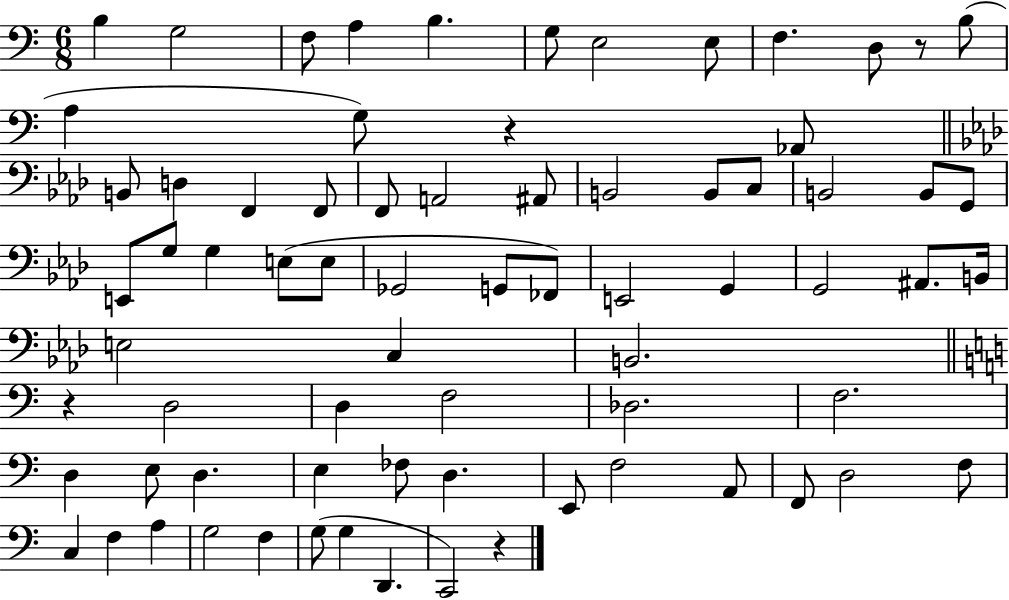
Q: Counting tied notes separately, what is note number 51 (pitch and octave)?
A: D3